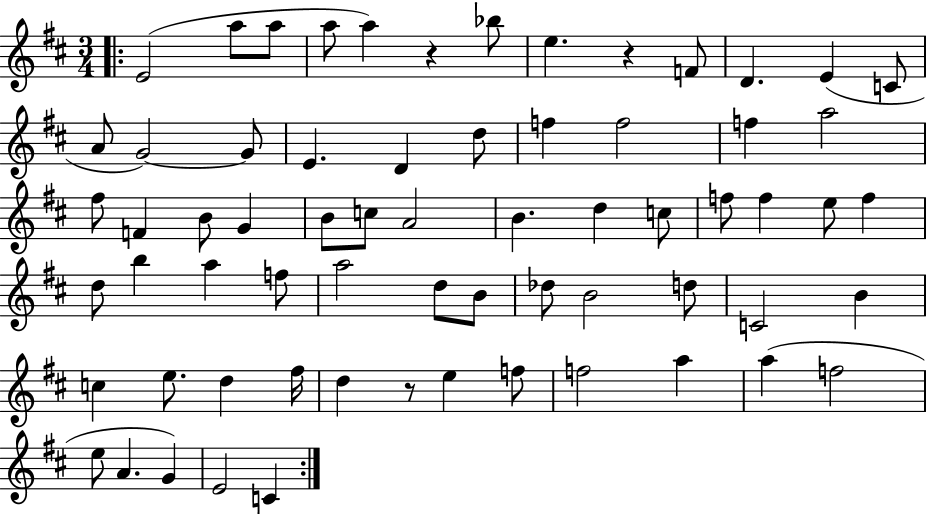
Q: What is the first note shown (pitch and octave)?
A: E4